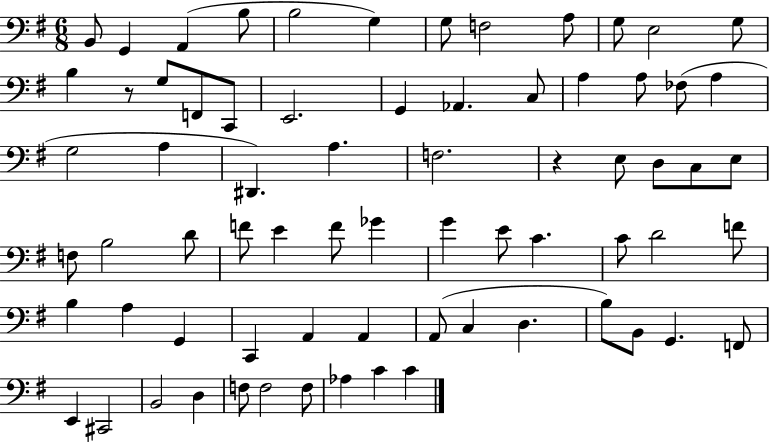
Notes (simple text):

B2/e G2/q A2/q B3/e B3/h G3/q G3/e F3/h A3/e G3/e E3/h G3/e B3/q R/e G3/e F2/e C2/e E2/h. G2/q Ab2/q. C3/e A3/q A3/e Fb3/e A3/q G3/h A3/q D#2/q. A3/q. F3/h. R/q E3/e D3/e C3/e E3/e F3/e B3/h D4/e F4/e E4/q F4/e Gb4/q G4/q E4/e C4/q. C4/e D4/h F4/e B3/q A3/q G2/q C2/q A2/q A2/q A2/e C3/q D3/q. B3/e B2/e G2/q. F2/e E2/q C#2/h B2/h D3/q F3/e F3/h F3/e Ab3/q C4/q C4/q